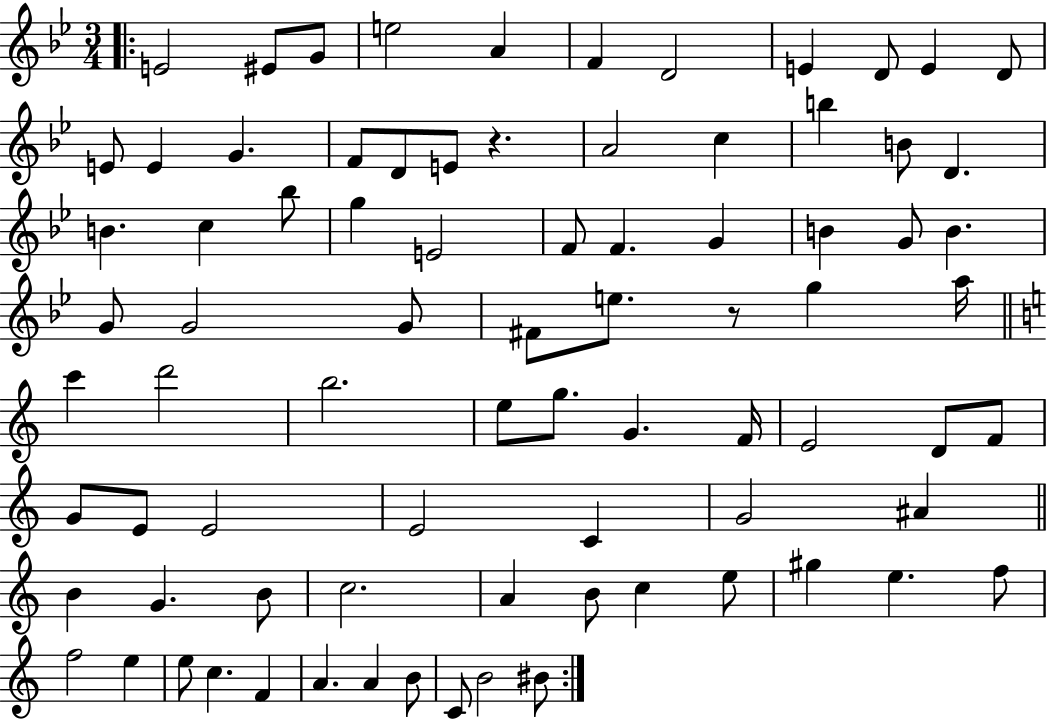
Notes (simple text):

E4/h E#4/e G4/e E5/h A4/q F4/q D4/h E4/q D4/e E4/q D4/e E4/e E4/q G4/q. F4/e D4/e E4/e R/q. A4/h C5/q B5/q B4/e D4/q. B4/q. C5/q Bb5/e G5/q E4/h F4/e F4/q. G4/q B4/q G4/e B4/q. G4/e G4/h G4/e F#4/e E5/e. R/e G5/q A5/s C6/q D6/h B5/h. E5/e G5/e. G4/q. F4/s E4/h D4/e F4/e G4/e E4/e E4/h E4/h C4/q G4/h A#4/q B4/q G4/q. B4/e C5/h. A4/q B4/e C5/q E5/e G#5/q E5/q. F5/e F5/h E5/q E5/e C5/q. F4/q A4/q. A4/q B4/e C4/e B4/h B#4/e